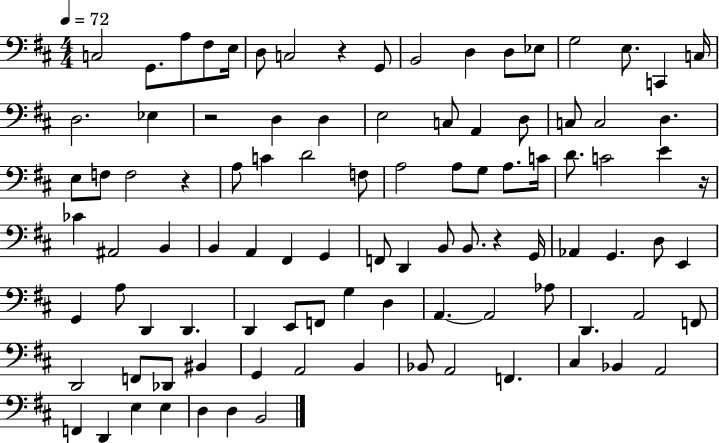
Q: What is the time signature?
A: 4/4